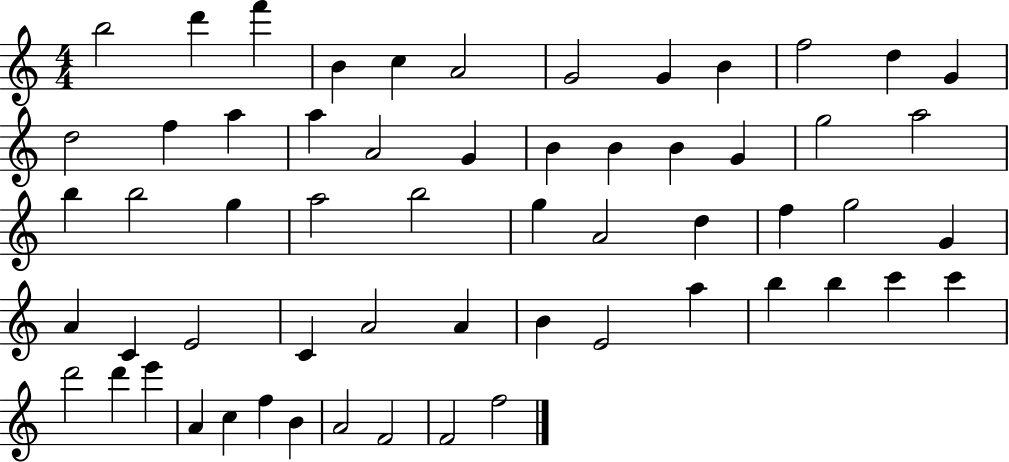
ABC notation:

X:1
T:
M:4/4
L:1/8
K:C
b4 d'2 f'2 | B2 c2 A4 | G4 G2 B2 | f4 d2 G2 |
d4 f2 a2 | a2 A4 G2 | B2 B2 B2 G2 | g4 a4 |
b2 b4 g2 | a4 b4 | g2 A4 d2 | f2 g4 G2 |
A2 C2 E4 | C2 A4 A2 | B2 E4 a2 | b2 b2 c'2 c'2 |
d'4 d'2 e'2 | A2 c2 f2 B2 | A4 F4 | F4 f4 |]